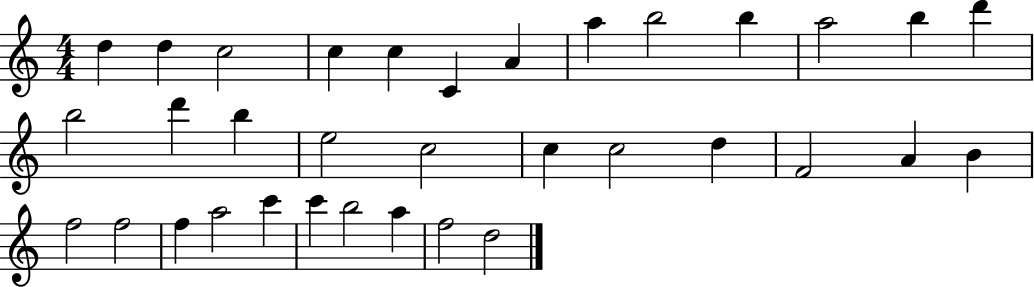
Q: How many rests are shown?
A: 0